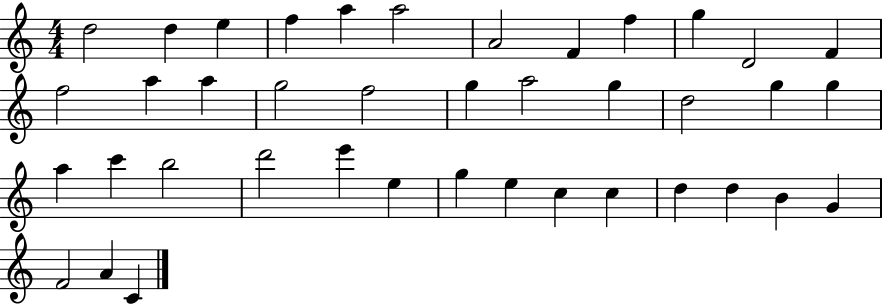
X:1
T:
M:4/4
L:1/8
K:C
d4 d2 e2 | f2 a2 a4 | A4 F2 f2 | g2 D4 F2 |
f4 a2 a2 | g4 f4 | g2 a4 g2 | d4 g2 g2 |
a2 c'2 b4 | d'4 e'2 e2 | g2 e2 c2 c2 | d2 d2 B2 G2 |
F4 A2 C2 |]